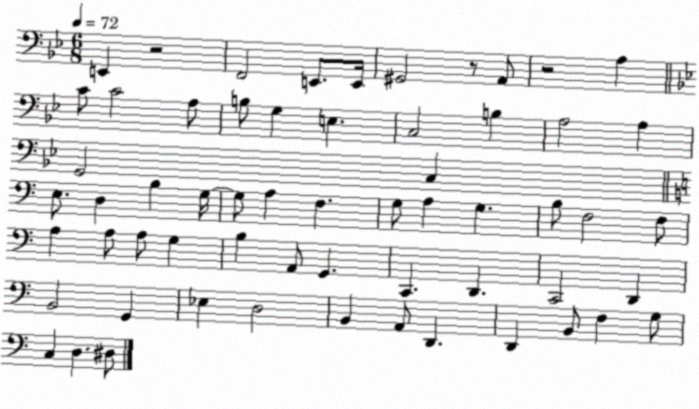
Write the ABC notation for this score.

X:1
T:
M:6/8
L:1/8
Q:1/4=72
K:Bb clef=bass
=E,,2 z4 | F,,4 =E,,3/2 =E,,/2 | ^G,,4 z A,, | z4 A,2 ||
K:Gm clef=bass
C C4 A, | =B, G,2 =E,3 | C,4 =B,2 | A,4 A,2 |
G,,4 C,2 ||
K:C clef=bass
E,3/2 D,2 B,2 G,/2- | G, A,2 F,3 | G, A,2 G,3 | B, F,4 F, |
A,2 A, A, G,2 | B,2 A,, G,,3 | C,,3 D,,3 | C,,4 D,,2 |
B,,4 G,,2 | _E,2 D,4 | B,,2 A,, D,,3 | D,,2 B,, F,2 G, |
C,2 D,3 ^D, |]